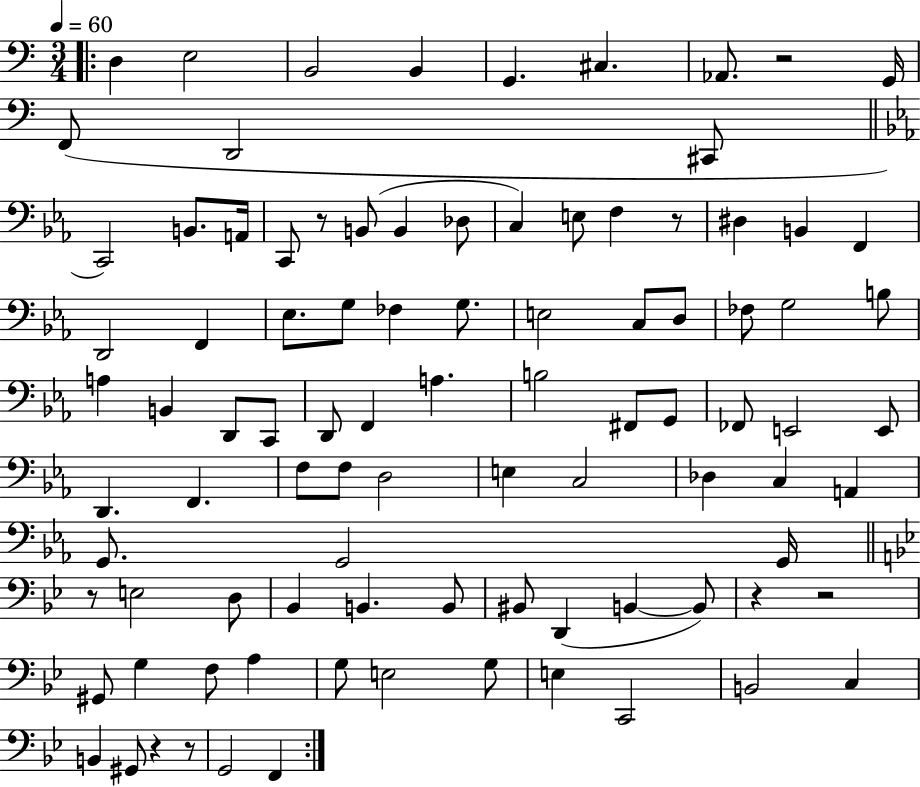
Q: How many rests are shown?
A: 8